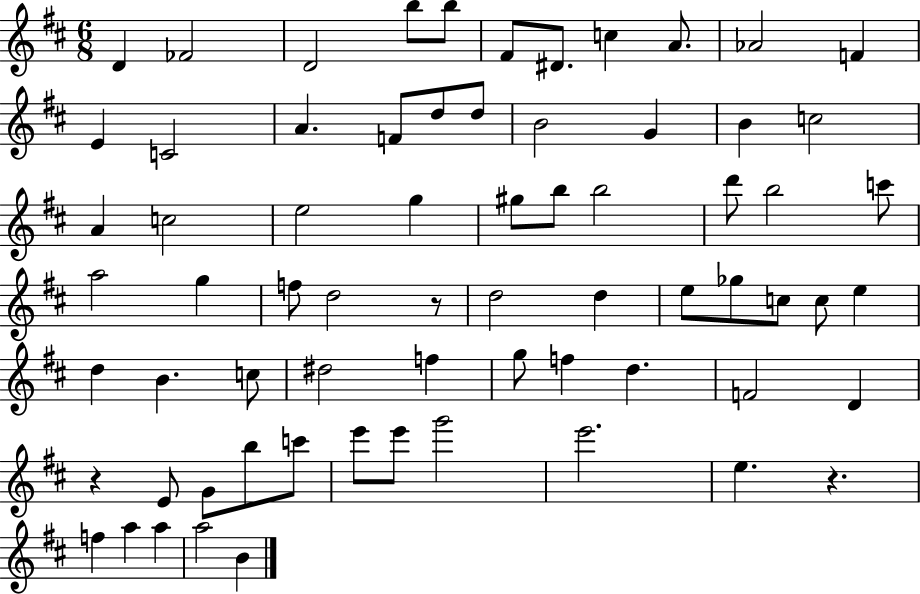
D4/q Fb4/h D4/h B5/e B5/e F#4/e D#4/e. C5/q A4/e. Ab4/h F4/q E4/q C4/h A4/q. F4/e D5/e D5/e B4/h G4/q B4/q C5/h A4/q C5/h E5/h G5/q G#5/e B5/e B5/h D6/e B5/h C6/e A5/h G5/q F5/e D5/h R/e D5/h D5/q E5/e Gb5/e C5/e C5/e E5/q D5/q B4/q. C5/e D#5/h F5/q G5/e F5/q D5/q. F4/h D4/q R/q E4/e G4/e B5/e C6/e E6/e E6/e G6/h E6/h. E5/q. R/q. F5/q A5/q A5/q A5/h B4/q